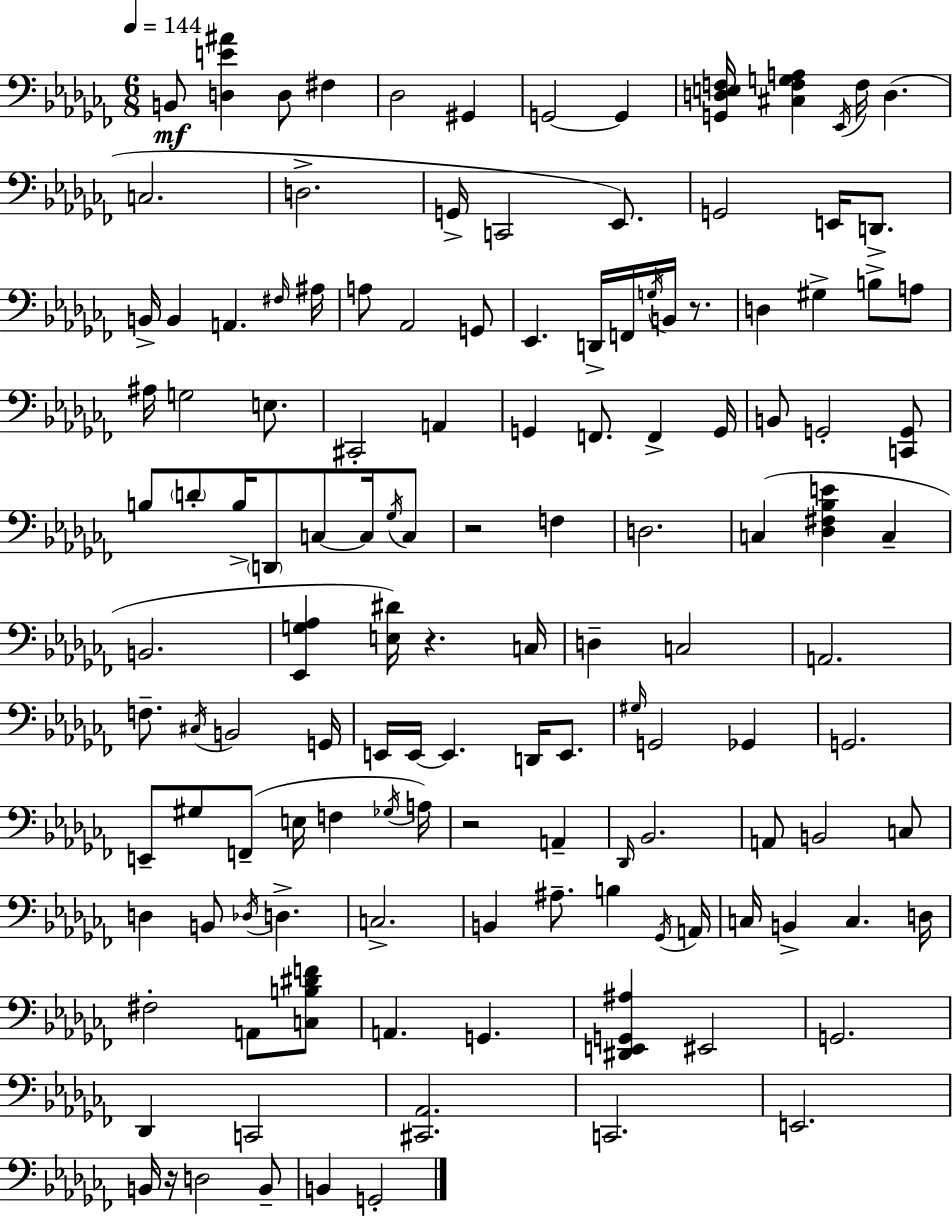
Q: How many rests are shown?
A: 5